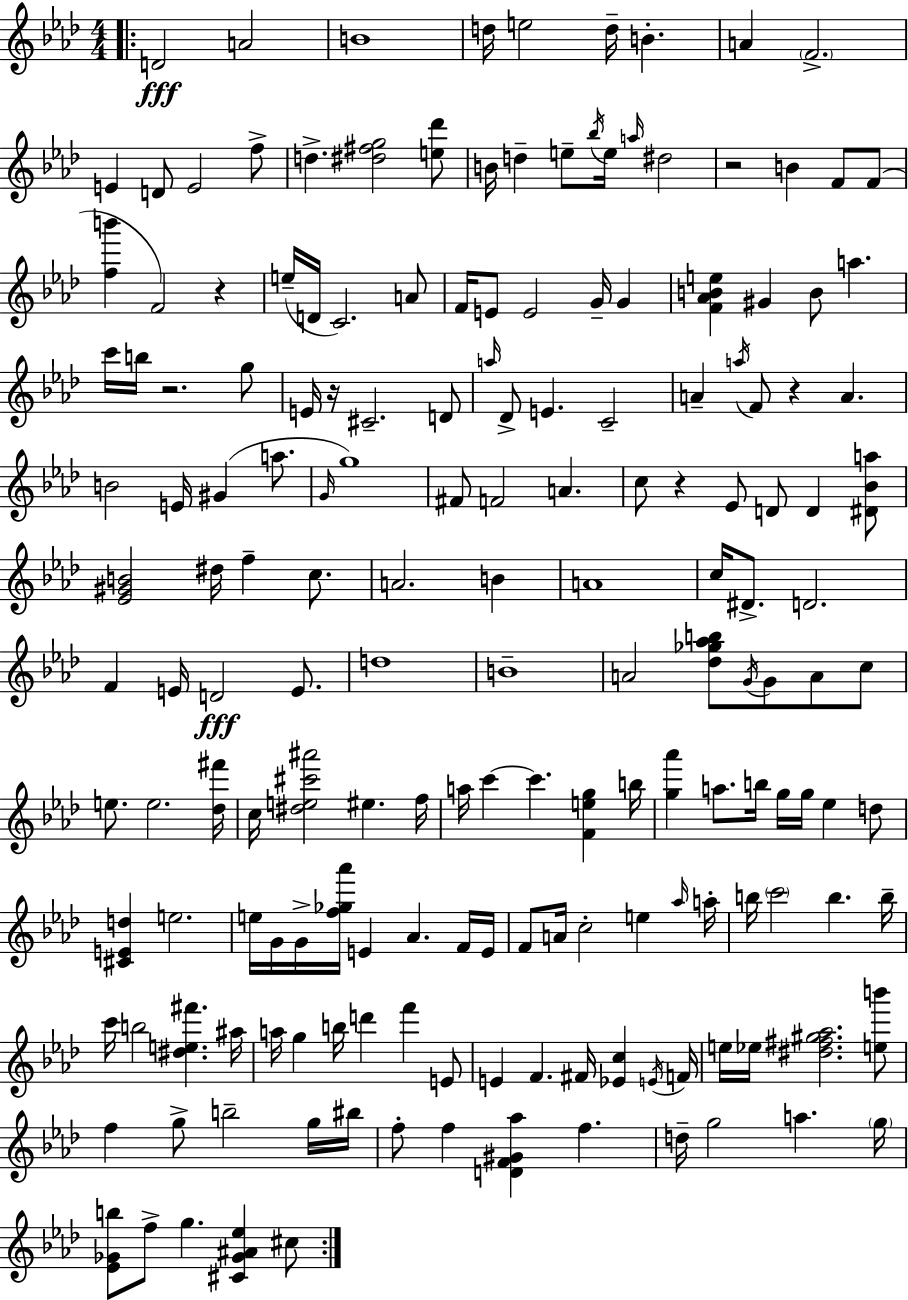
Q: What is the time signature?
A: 4/4